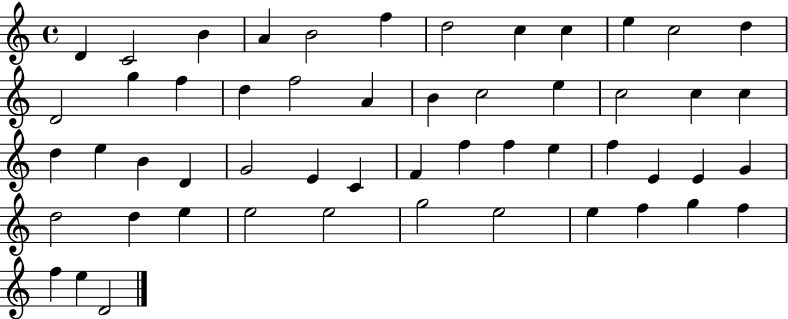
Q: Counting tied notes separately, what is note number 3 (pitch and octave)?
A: B4